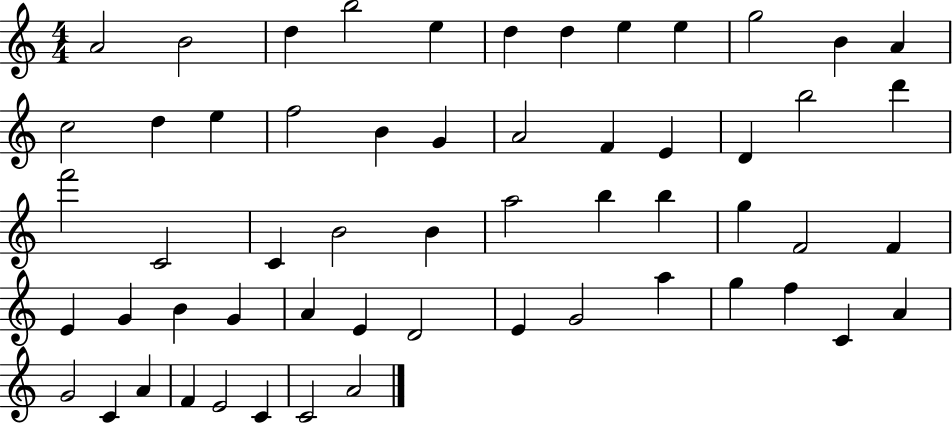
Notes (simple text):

A4/h B4/h D5/q B5/h E5/q D5/q D5/q E5/q E5/q G5/h B4/q A4/q C5/h D5/q E5/q F5/h B4/q G4/q A4/h F4/q E4/q D4/q B5/h D6/q F6/h C4/h C4/q B4/h B4/q A5/h B5/q B5/q G5/q F4/h F4/q E4/q G4/q B4/q G4/q A4/q E4/q D4/h E4/q G4/h A5/q G5/q F5/q C4/q A4/q G4/h C4/q A4/q F4/q E4/h C4/q C4/h A4/h